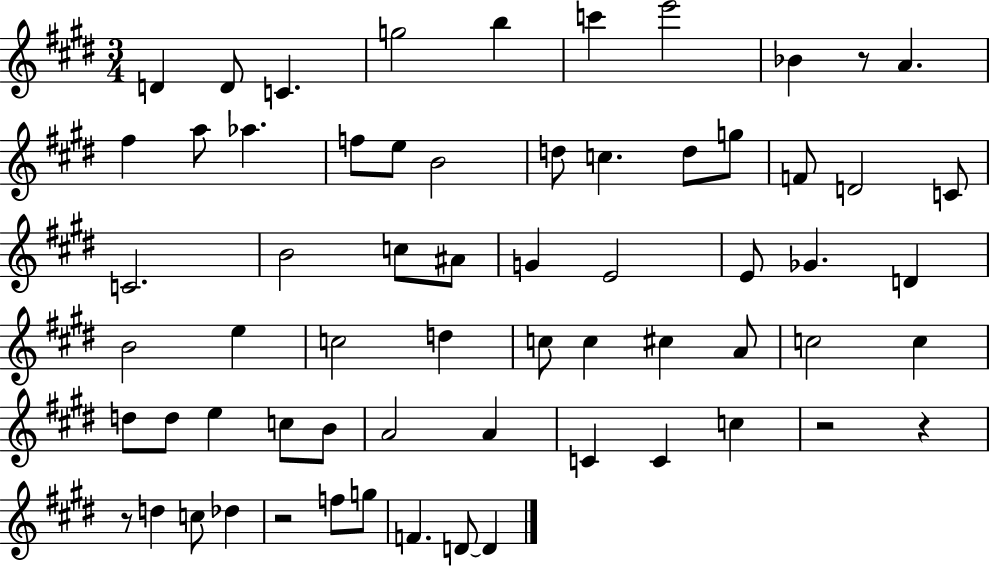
D4/q D4/e C4/q. G5/h B5/q C6/q E6/h Bb4/q R/e A4/q. F#5/q A5/e Ab5/q. F5/e E5/e B4/h D5/e C5/q. D5/e G5/e F4/e D4/h C4/e C4/h. B4/h C5/e A#4/e G4/q E4/h E4/e Gb4/q. D4/q B4/h E5/q C5/h D5/q C5/e C5/q C#5/q A4/e C5/h C5/q D5/e D5/e E5/q C5/e B4/e A4/h A4/q C4/q C4/q C5/q R/h R/q R/e D5/q C5/e Db5/q R/h F5/e G5/e F4/q. D4/e D4/q